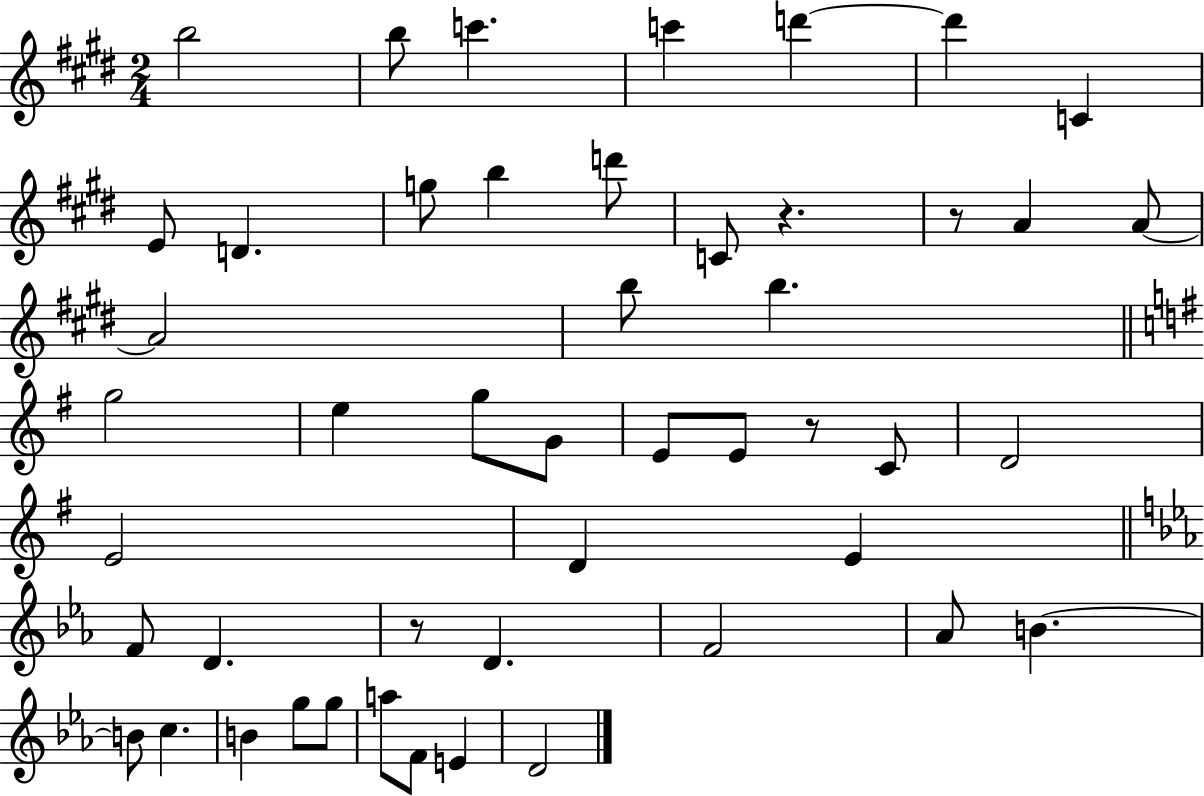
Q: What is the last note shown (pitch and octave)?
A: D4